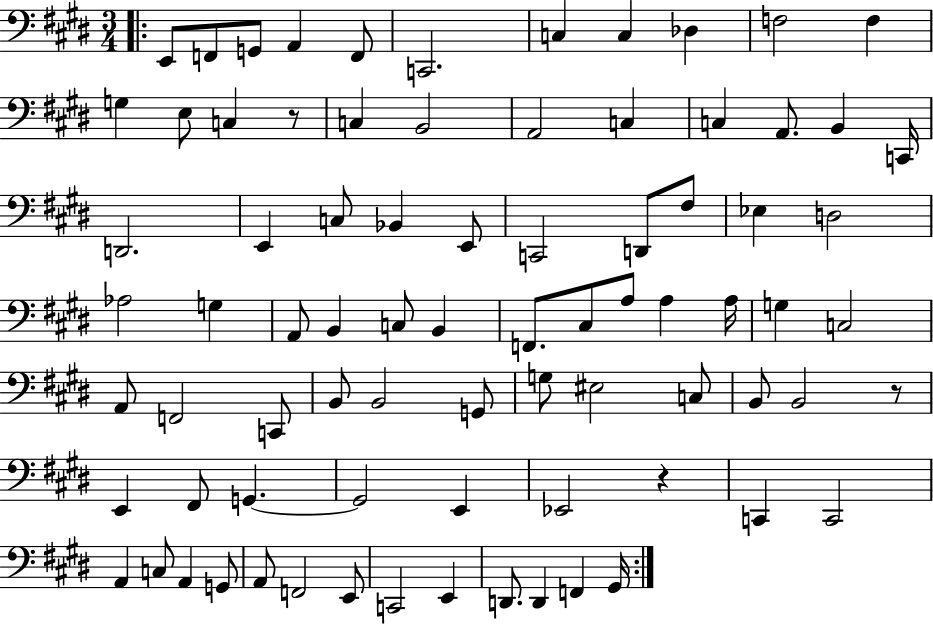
{
  \clef bass
  \numericTimeSignature
  \time 3/4
  \key e \major
  \repeat volta 2 { \bar ".|:" e,8 f,8 g,8 a,4 f,8 | c,2. | c4 c4 des4 | f2 f4 | \break g4 e8 c4 r8 | c4 b,2 | a,2 c4 | c4 a,8. b,4 c,16 | \break d,2. | e,4 c8 bes,4 e,8 | c,2 d,8 fis8 | ees4 d2 | \break aes2 g4 | a,8 b,4 c8 b,4 | f,8. cis8 a8 a4 a16 | g4 c2 | \break a,8 f,2 c,8 | b,8 b,2 g,8 | g8 eis2 c8 | b,8 b,2 r8 | \break e,4 fis,8 g,4.~ | g,2 e,4 | ees,2 r4 | c,4 c,2 | \break a,4 c8 a,4 g,8 | a,8 f,2 e,8 | c,2 e,4 | d,8. d,4 f,4 gis,16 | \break }
}